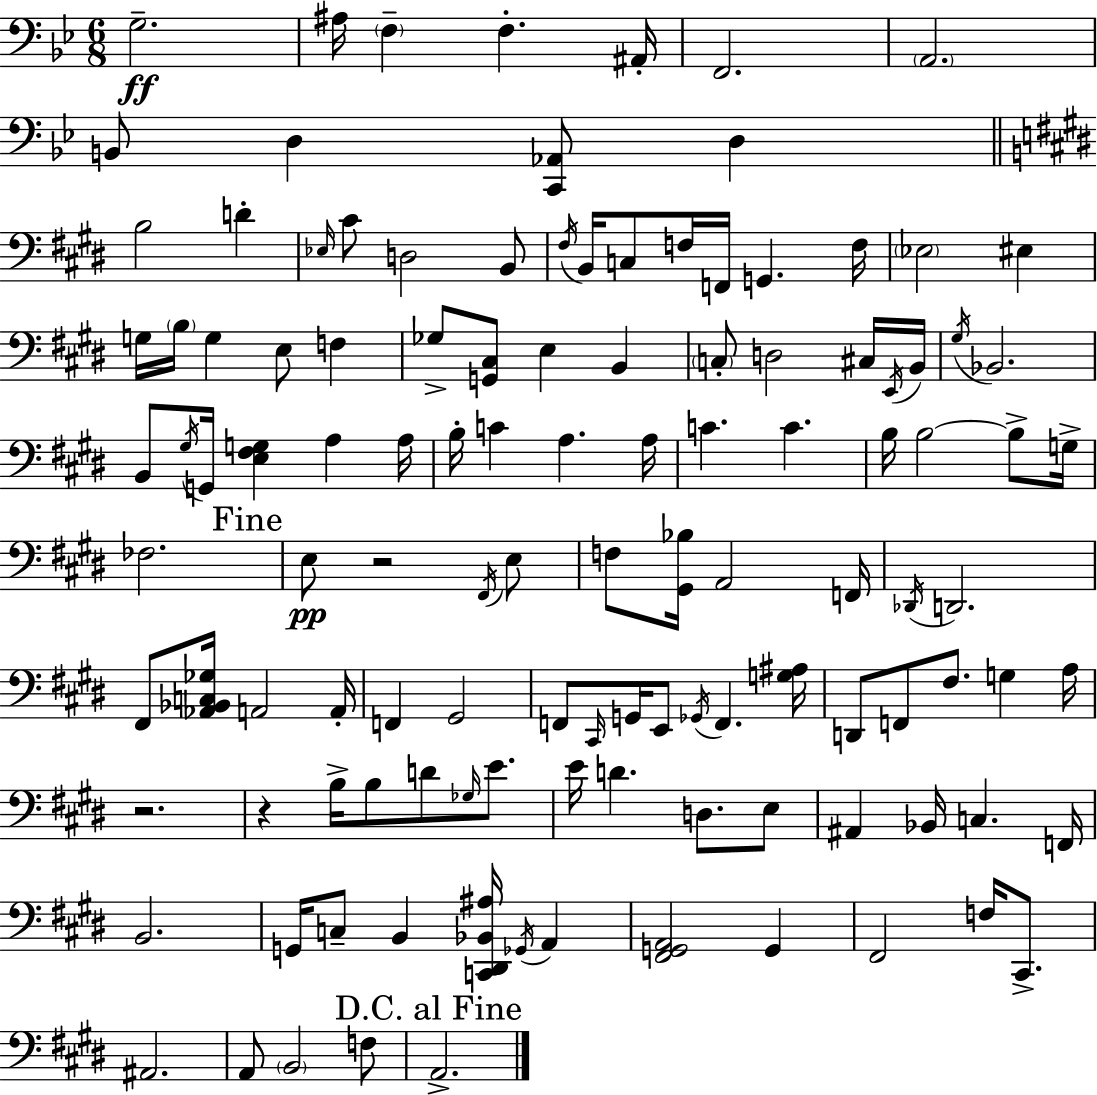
{
  \clef bass
  \numericTimeSignature
  \time 6/8
  \key g \minor
  g2.--\ff | ais16 \parenthesize f4-- f4.-. ais,16-. | f,2. | \parenthesize a,2. | \break b,8 d4 <c, aes,>8 d4 | \bar "||" \break \key e \major b2 d'4-. | \grace { ees16 } cis'8 d2 b,8 | \acciaccatura { fis16 } b,16 c8 f16 f,16 g,4. f16 | \parenthesize ees2 eis4 | \break g16 \parenthesize b16 g4 e8 f4 | ges8-> <g, cis>8 e4 b,4 | \parenthesize c8-. d2 cis16 \acciaccatura { e,16 } b,16 | \acciaccatura { gis16 } bes,2. | \break b,8 \acciaccatura { gis16 } g,16 <e fis g>4 a4 a16 | b16-. c'4 a4. a16 | c'4. c'4. | b16 b2~ b8-> g16-> | \break fes2. | \once \override Score.RehearsalMark.break-visibility = #begin-of-line-invisible \once \override Score.RehearsalMark.self-alignment-X = #RIGHT \mark "Fine" e8\pp r2 \acciaccatura { fis,16 } e8 | f8 <gis, bes>16 a,2 f,16 | \acciaccatura { des,16 } d,2. | \break fis,8 <aes, bes, c ges>16 a,2 a,16-. | f,4 gis,2 | f,8 \grace { cis,16 } g,16 e,8 \acciaccatura { ges,16 } f,4. <g ais>16 | d,8 f,8 fis8. g4 a16 | \break r2. | r4 b16-> b8 d'8 \grace { ges16 } e'8. | e'16 d'4. d8. e8 | ais,4 bes,16 c4. f,16 | \break b,2. | g,16 c8-- b,4 <c, dis, bes, ais>16 \acciaccatura { ges,16 } a,4 | <fis, g, a,>2 g,4 | fis,2 f16 cis,8.-> | \break ais,2. | a,8 \parenthesize b,2 f8 | a,2.-> | \once \override Score.RehearsalMark.break-visibility = #begin-of-line-invisible \once \override Score.RehearsalMark.self-alignment-X = #RIGHT \mark "D.C. al Fine" \bar "|."
}